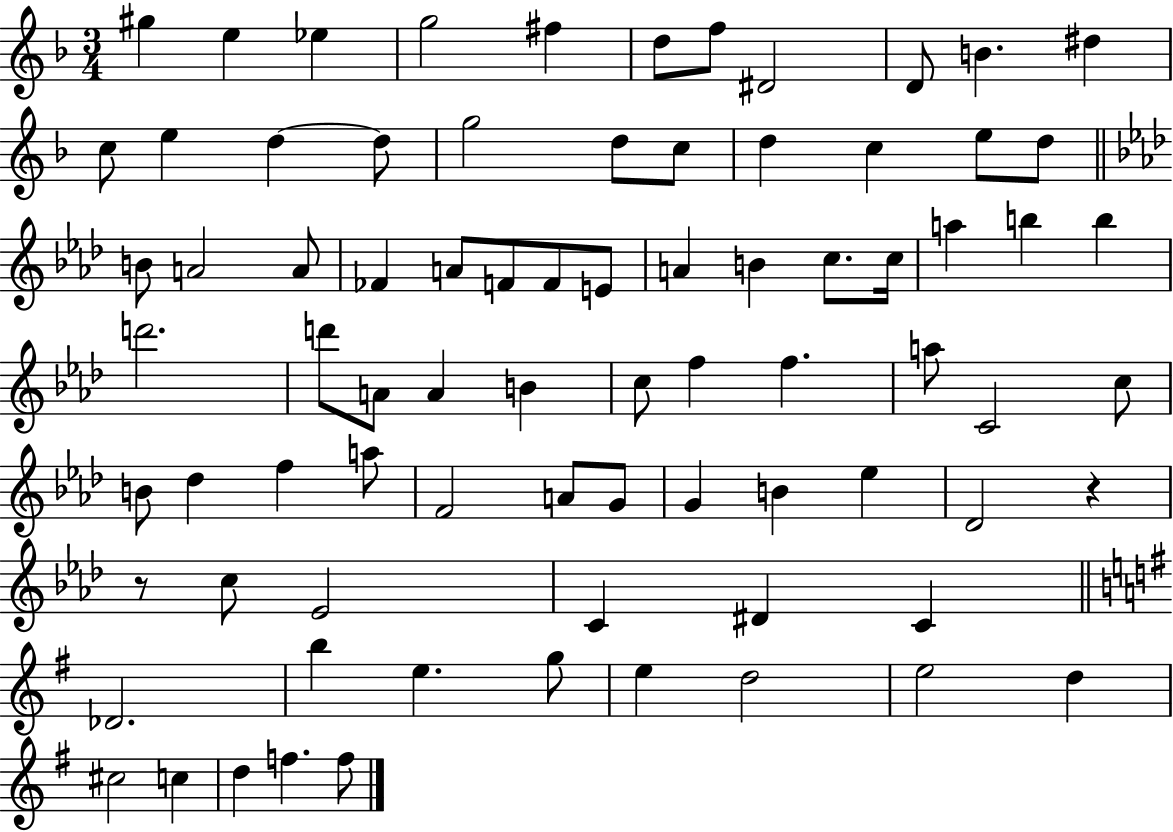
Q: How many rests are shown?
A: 2